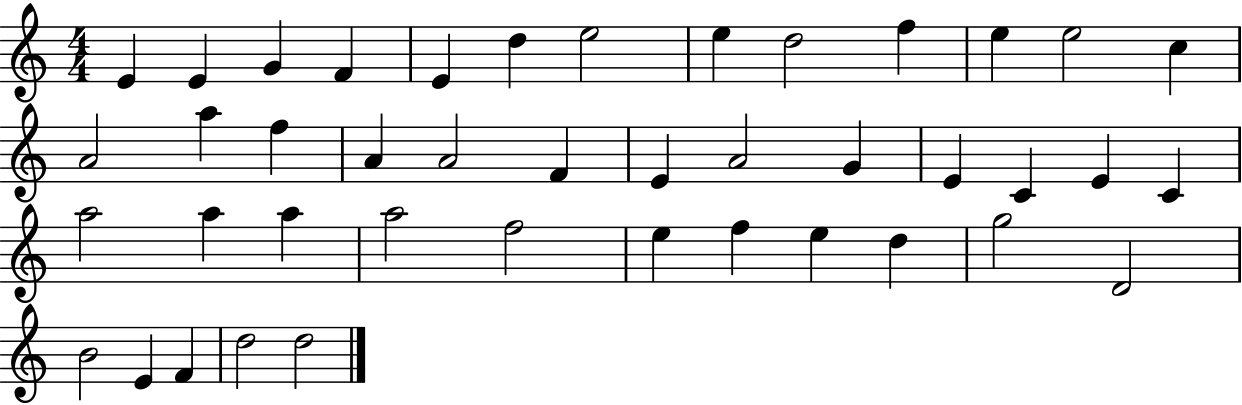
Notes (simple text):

E4/q E4/q G4/q F4/q E4/q D5/q E5/h E5/q D5/h F5/q E5/q E5/h C5/q A4/h A5/q F5/q A4/q A4/h F4/q E4/q A4/h G4/q E4/q C4/q E4/q C4/q A5/h A5/q A5/q A5/h F5/h E5/q F5/q E5/q D5/q G5/h D4/h B4/h E4/q F4/q D5/h D5/h